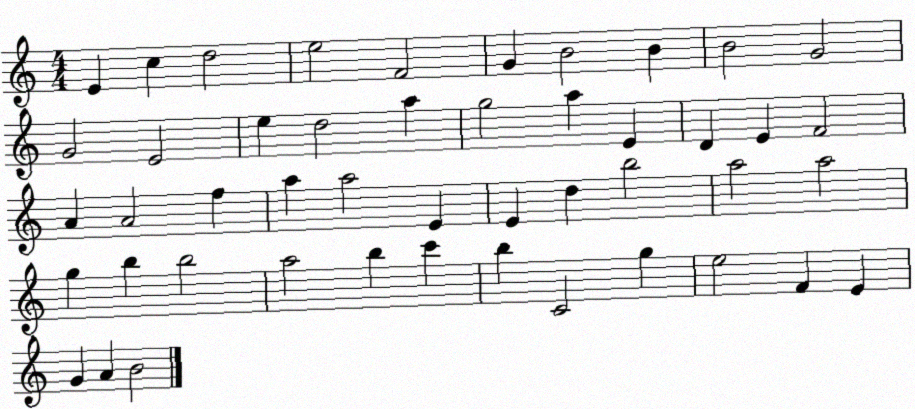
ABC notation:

X:1
T:
M:4/4
L:1/8
K:C
E2 c2 d4 | e4 F4 | G2 B4 B2 | B4 G4 |
G4 E4 | e2 d4 a2 | g4 a2 E2 | D2 E2 F4 |
A2 A4 f2 | a2 a4 E2 | E2 d2 b4 | a4 a4 |
g2 b2 b4 | a4 b2 c'2 | b2 C4 g2 | e4 F2 E2 |
G2 A2 B4 |]